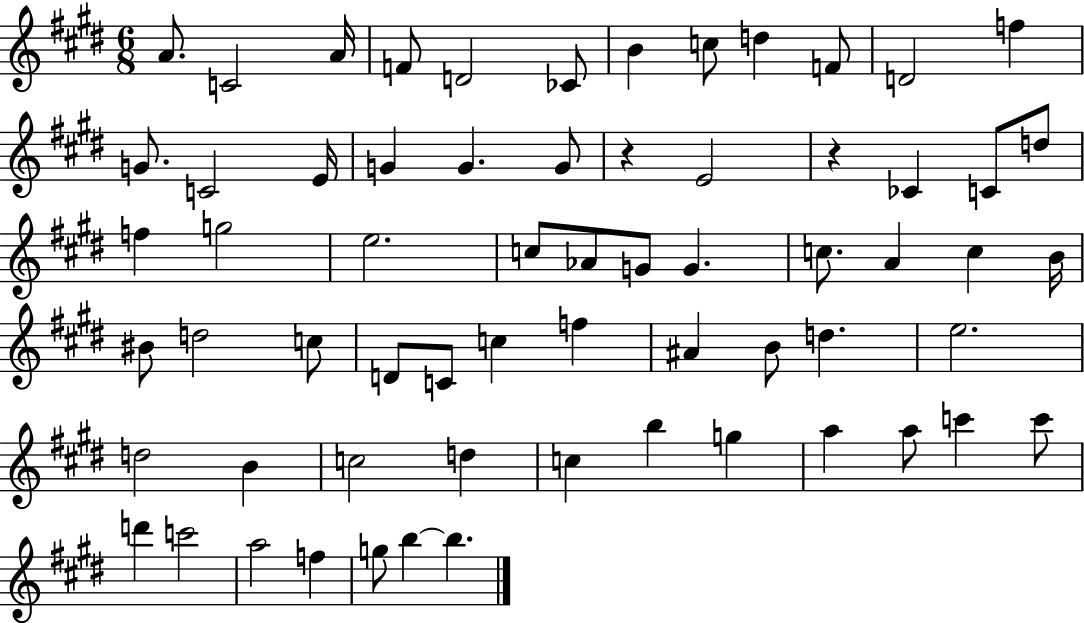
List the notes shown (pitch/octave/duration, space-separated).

A4/e. C4/h A4/s F4/e D4/h Cb4/e B4/q C5/e D5/q F4/e D4/h F5/q G4/e. C4/h E4/s G4/q G4/q. G4/e R/q E4/h R/q Cb4/q C4/e D5/e F5/q G5/h E5/h. C5/e Ab4/e G4/e G4/q. C5/e. A4/q C5/q B4/s B#4/e D5/h C5/e D4/e C4/e C5/q F5/q A#4/q B4/e D5/q. E5/h. D5/h B4/q C5/h D5/q C5/q B5/q G5/q A5/q A5/e C6/q C6/e D6/q C6/h A5/h F5/q G5/e B5/q B5/q.